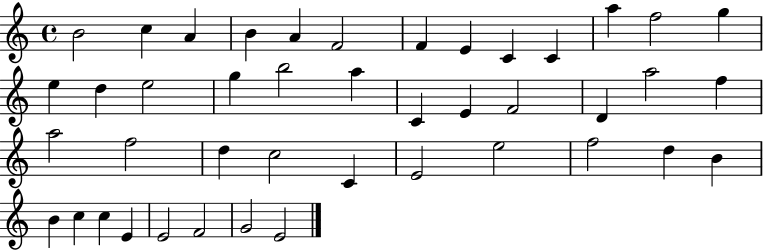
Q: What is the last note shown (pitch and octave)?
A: E4